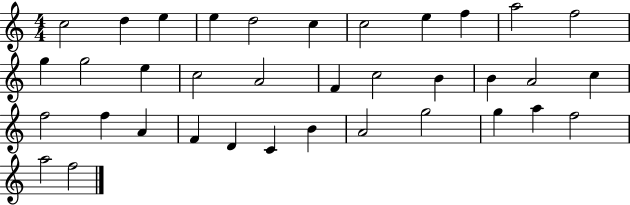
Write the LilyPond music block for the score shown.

{
  \clef treble
  \numericTimeSignature
  \time 4/4
  \key c \major
  c''2 d''4 e''4 | e''4 d''2 c''4 | c''2 e''4 f''4 | a''2 f''2 | \break g''4 g''2 e''4 | c''2 a'2 | f'4 c''2 b'4 | b'4 a'2 c''4 | \break f''2 f''4 a'4 | f'4 d'4 c'4 b'4 | a'2 g''2 | g''4 a''4 f''2 | \break a''2 f''2 | \bar "|."
}